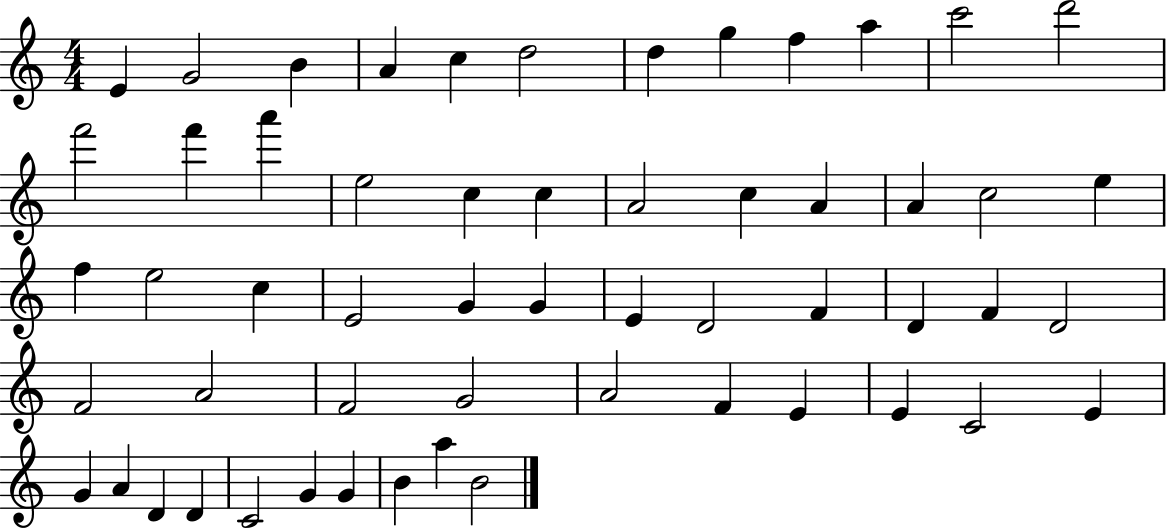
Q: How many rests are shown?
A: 0